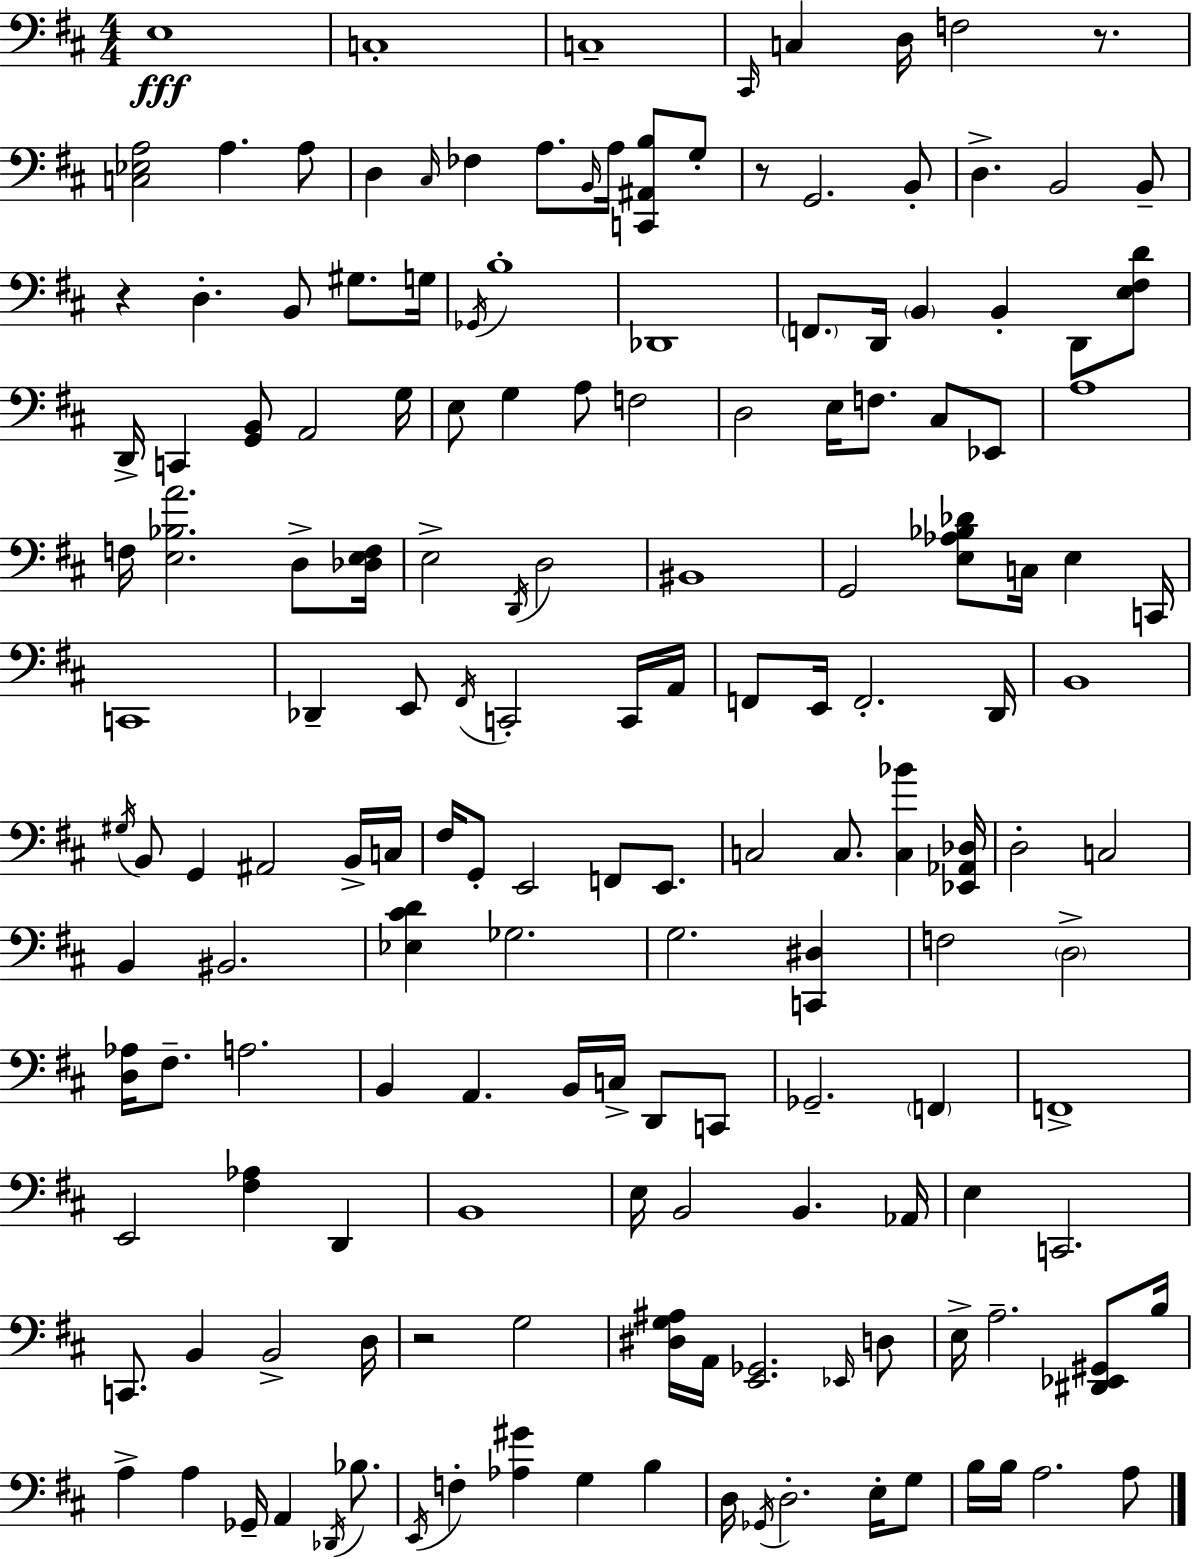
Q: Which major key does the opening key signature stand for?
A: D major